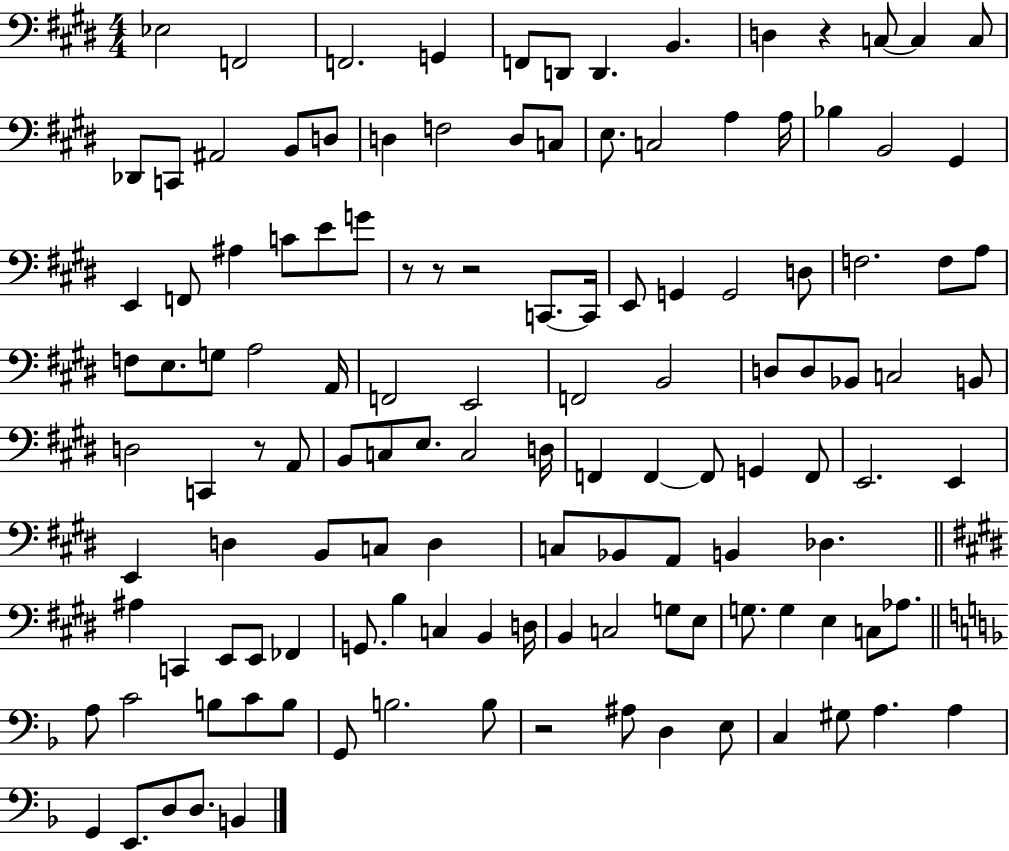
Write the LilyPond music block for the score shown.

{
  \clef bass
  \numericTimeSignature
  \time 4/4
  \key e \major
  ees2 f,2 | f,2. g,4 | f,8 d,8 d,4. b,4. | d4 r4 c8~ c4 c8 | \break des,8 c,8 ais,2 b,8 d8 | d4 f2 d8 c8 | e8. c2 a4 a16 | bes4 b,2 gis,4 | \break e,4 f,8 ais4 c'8 e'8 g'8 | r8 r8 r2 c,8.~ c,16 | e,8 g,4 g,2 d8 | f2. f8 a8 | \break f8 e8. g8 a2 a,16 | f,2 e,2 | f,2 b,2 | d8 d8 bes,8 c2 b,8 | \break d2 c,4 r8 a,8 | b,8 c8 e8. c2 d16 | f,4 f,4~ f,8 g,4 f,8 | e,2. e,4 | \break e,4 d4 b,8 c8 d4 | c8 bes,8 a,8 b,4 des4. | \bar "||" \break \key e \major ais4 c,4 e,8 e,8 fes,4 | g,8. b4 c4 b,4 d16 | b,4 c2 g8 e8 | g8. g4 e4 c8 aes8. | \break \bar "||" \break \key f \major a8 c'2 b8 c'8 b8 | g,8 b2. b8 | r2 ais8 d4 e8 | c4 gis8 a4. a4 | \break g,4 e,8. d8 d8. b,4 | \bar "|."
}